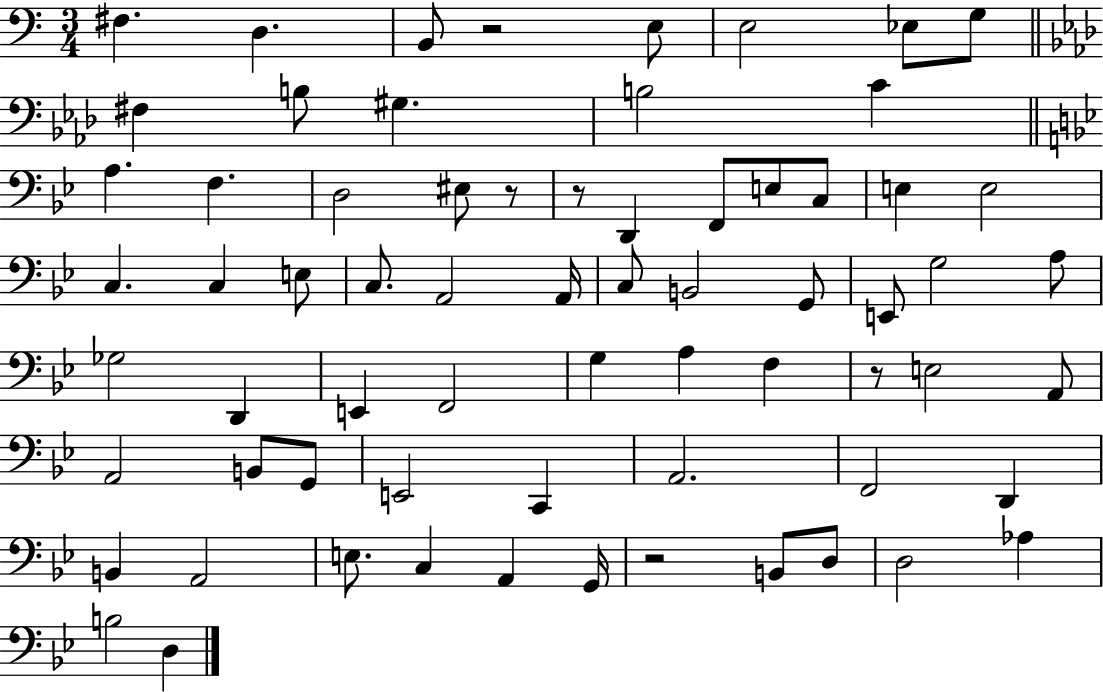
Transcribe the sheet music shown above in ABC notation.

X:1
T:
M:3/4
L:1/8
K:C clef=bass
^F,3 D,3 | B,, z4 E, | E,4 _E, G, ||
K:Ab clef=bass
^F,2 =B, ^G,3 | =B,4 C2 ||
K:Bb clef=bass
A,3 F,3 | D,4 ^E, z | z D,,2 F,, =E, C, | =E,2 =E,4 |
C,3 C,2 =E, | C,3/2 A,,4 A,,/2 | C, =B,,4 G,, | =E,, G,4 A, |
_G,4 D,,2 | =E,,2 F,,4 | G,2 A,2 F,2 | z =E,4 A,, |
A,,4 =B,, G,, | =E,,4 C,,2 | A,,6 | F,,4 D,,2 |
=B,,2 A,,4 | =E,3/2 C,2 A,,2 G,,/2 | z4 =B,, D, | D,4 _A,2 |
=B,4 D,2 |]